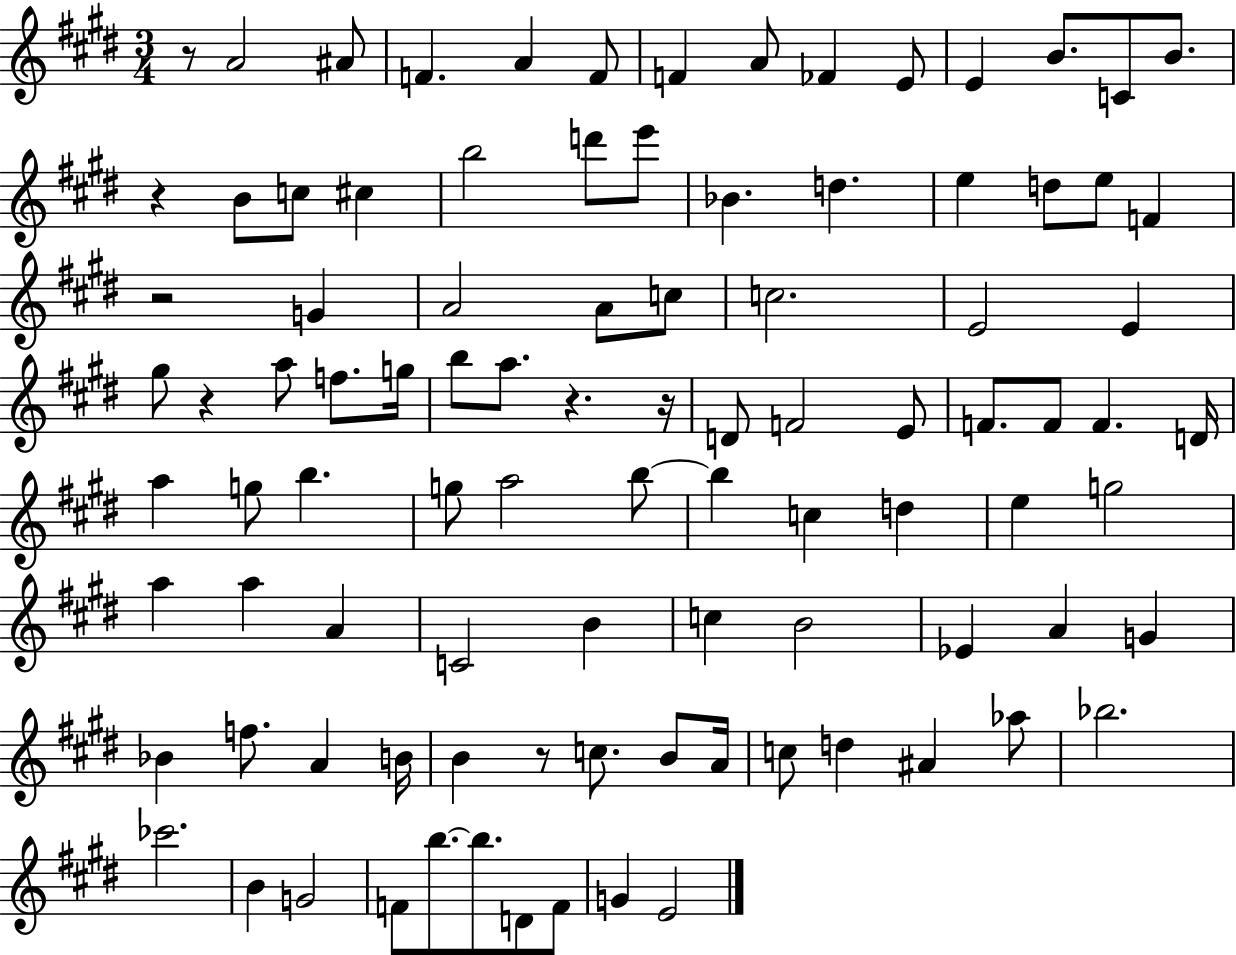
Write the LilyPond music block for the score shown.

{
  \clef treble
  \numericTimeSignature
  \time 3/4
  \key e \major
  r8 a'2 ais'8 | f'4. a'4 f'8 | f'4 a'8 fes'4 e'8 | e'4 b'8. c'8 b'8. | \break r4 b'8 c''8 cis''4 | b''2 d'''8 e'''8 | bes'4. d''4. | e''4 d''8 e''8 f'4 | \break r2 g'4 | a'2 a'8 c''8 | c''2. | e'2 e'4 | \break gis''8 r4 a''8 f''8. g''16 | b''8 a''8. r4. r16 | d'8 f'2 e'8 | f'8. f'8 f'4. d'16 | \break a''4 g''8 b''4. | g''8 a''2 b''8~ | b''4 c''4 d''4 | e''4 g''2 | \break a''4 a''4 a'4 | c'2 b'4 | c''4 b'2 | ees'4 a'4 g'4 | \break bes'4 f''8. a'4 b'16 | b'4 r8 c''8. b'8 a'16 | c''8 d''4 ais'4 aes''8 | bes''2. | \break ces'''2. | b'4 g'2 | f'8 b''8.~ b''8. d'8 f'8 | g'4 e'2 | \break \bar "|."
}